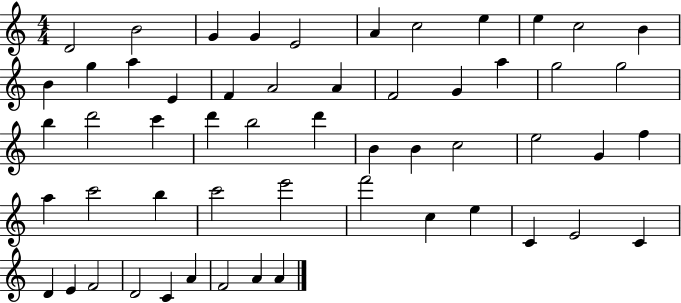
{
  \clef treble
  \numericTimeSignature
  \time 4/4
  \key c \major
  d'2 b'2 | g'4 g'4 e'2 | a'4 c''2 e''4 | e''4 c''2 b'4 | \break b'4 g''4 a''4 e'4 | f'4 a'2 a'4 | f'2 g'4 a''4 | g''2 g''2 | \break b''4 d'''2 c'''4 | d'''4 b''2 d'''4 | b'4 b'4 c''2 | e''2 g'4 f''4 | \break a''4 c'''2 b''4 | c'''2 e'''2 | f'''2 c''4 e''4 | c'4 e'2 c'4 | \break d'4 e'4 f'2 | d'2 c'4 a'4 | f'2 a'4 a'4 | \bar "|."
}